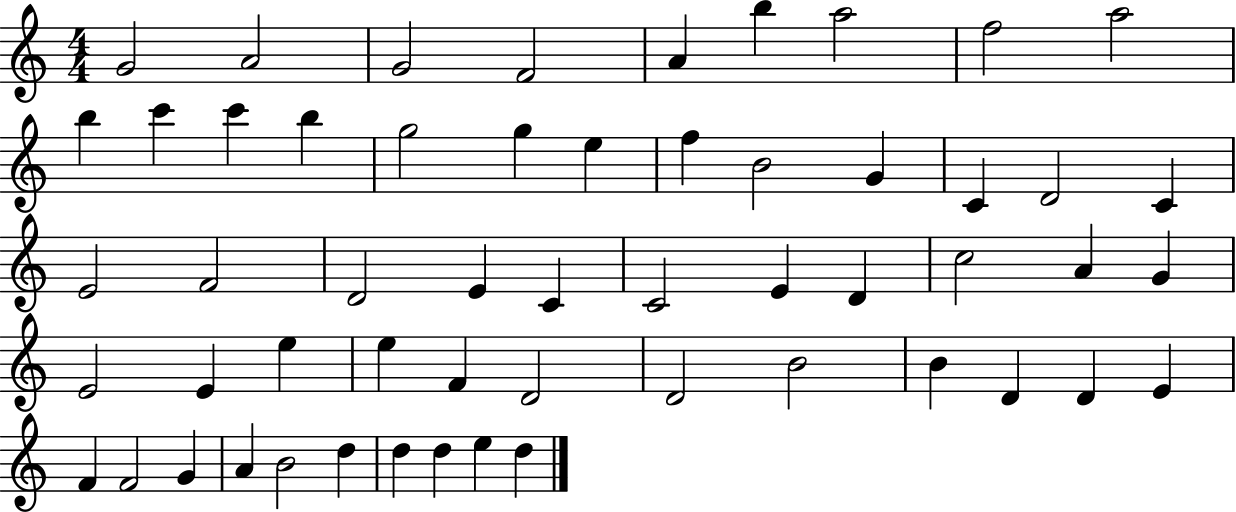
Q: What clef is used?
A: treble